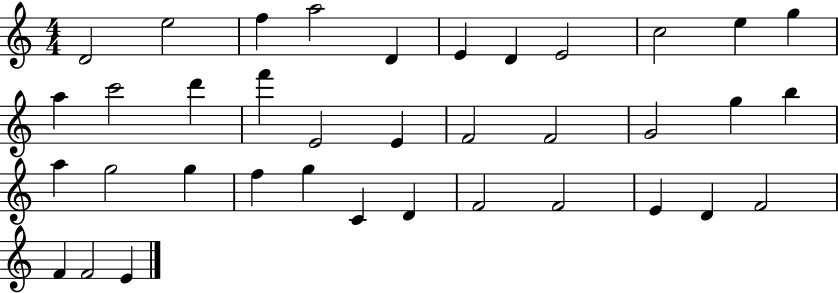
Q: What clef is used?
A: treble